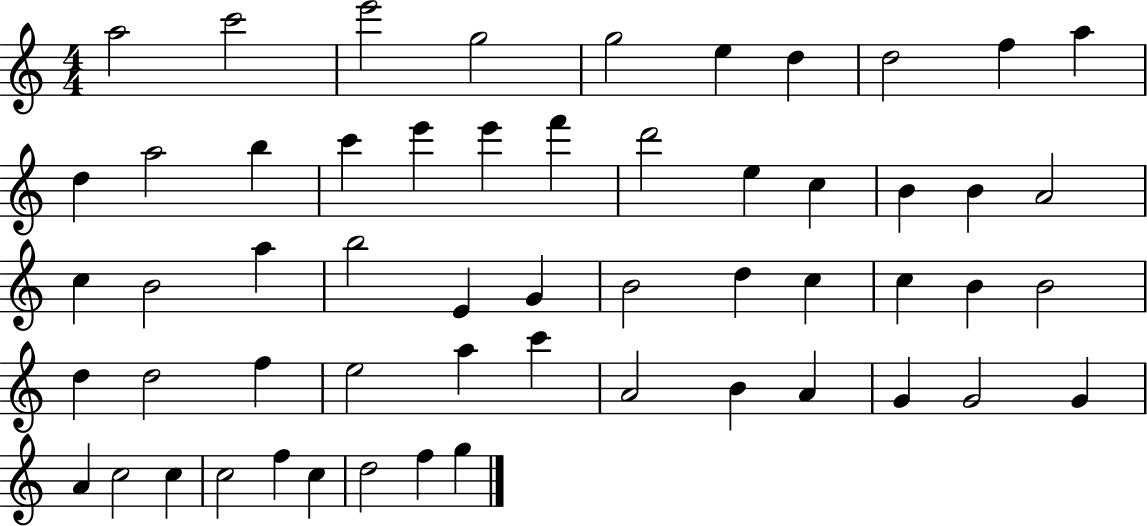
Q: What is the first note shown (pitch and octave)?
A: A5